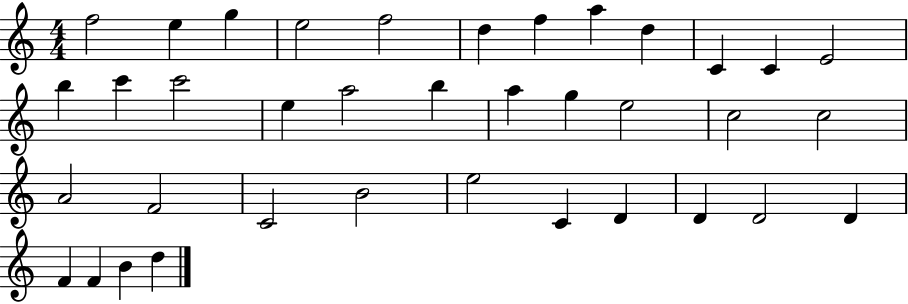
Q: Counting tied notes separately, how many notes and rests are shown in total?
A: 37